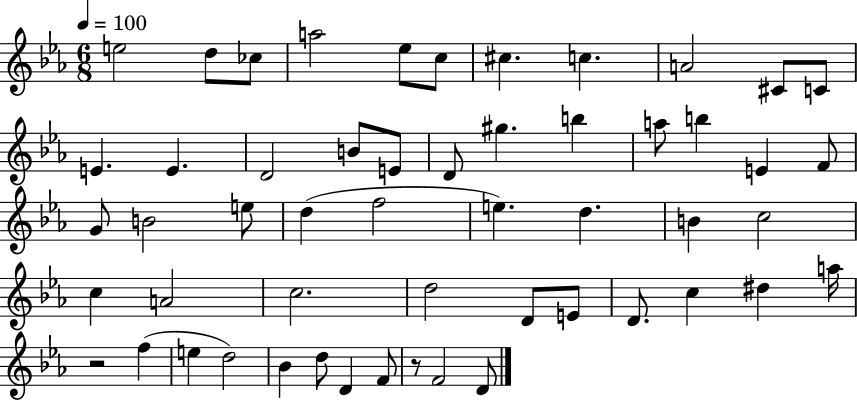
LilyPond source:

{
  \clef treble
  \numericTimeSignature
  \time 6/8
  \key ees \major
  \tempo 4 = 100
  e''2 d''8 ces''8 | a''2 ees''8 c''8 | cis''4. c''4. | a'2 cis'8 c'8 | \break e'4. e'4. | d'2 b'8 e'8 | d'8 gis''4. b''4 | a''8 b''4 e'4 f'8 | \break g'8 b'2 e''8 | d''4( f''2 | e''4.) d''4. | b'4 c''2 | \break c''4 a'2 | c''2. | d''2 d'8 e'8 | d'8. c''4 dis''4 a''16 | \break r2 f''4( | e''4 d''2) | bes'4 d''8 d'4 f'8 | r8 f'2 d'8 | \break \bar "|."
}